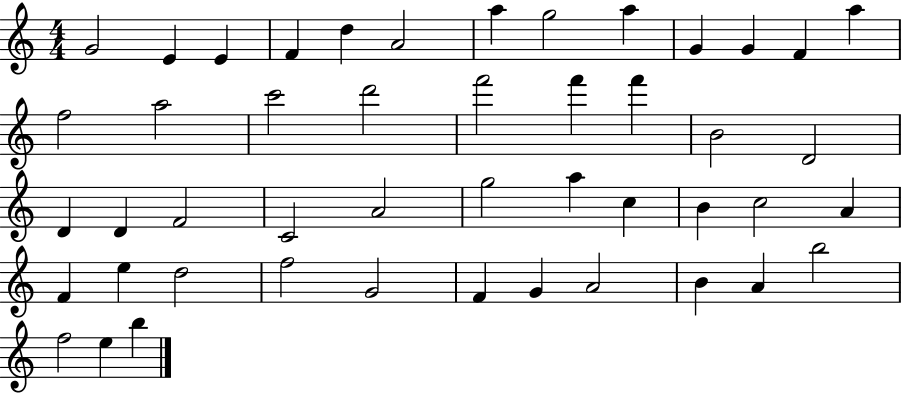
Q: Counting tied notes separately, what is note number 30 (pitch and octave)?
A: C5